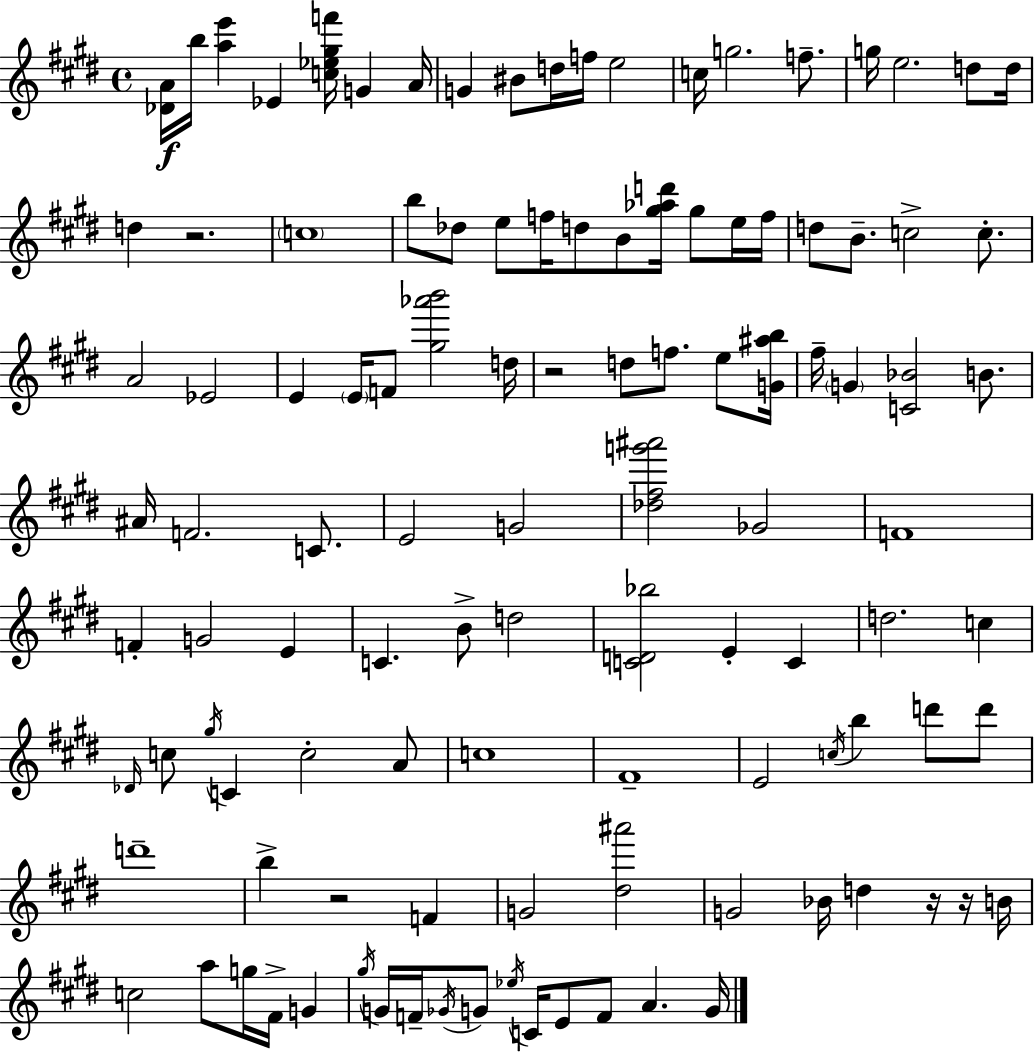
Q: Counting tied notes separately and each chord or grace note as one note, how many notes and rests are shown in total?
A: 112